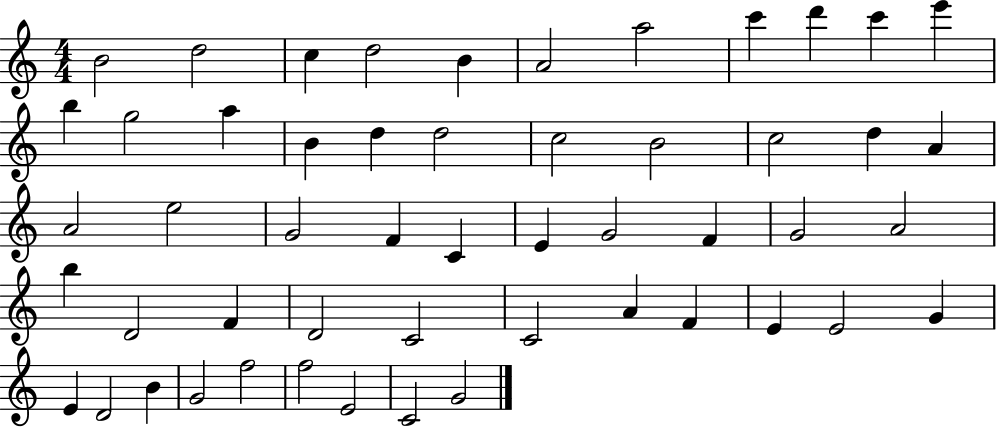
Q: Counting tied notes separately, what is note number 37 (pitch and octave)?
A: C4